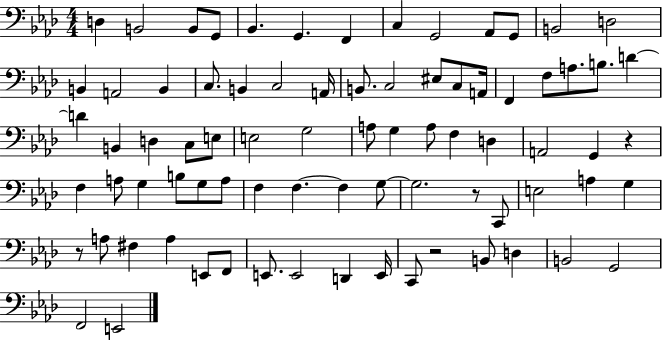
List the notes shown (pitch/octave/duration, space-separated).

D3/q B2/h B2/e G2/e Bb2/q. G2/q. F2/q C3/q G2/h Ab2/e G2/e B2/h D3/h B2/q A2/h B2/q C3/e. B2/q C3/h A2/s B2/e. C3/h E#3/e C3/e A2/s F2/q F3/e A3/e. B3/e. D4/q D4/q B2/q D3/q C3/e E3/e E3/h G3/h A3/e G3/q A3/e F3/q D3/q A2/h G2/q R/q F3/q A3/e G3/q B3/e G3/e A3/e F3/q F3/q. F3/q G3/e G3/h. R/e C2/e E3/h A3/q G3/q R/e A3/e F#3/q A3/q E2/e F2/e E2/e. E2/h D2/q E2/s C2/e R/h B2/e D3/q B2/h G2/h F2/h E2/h